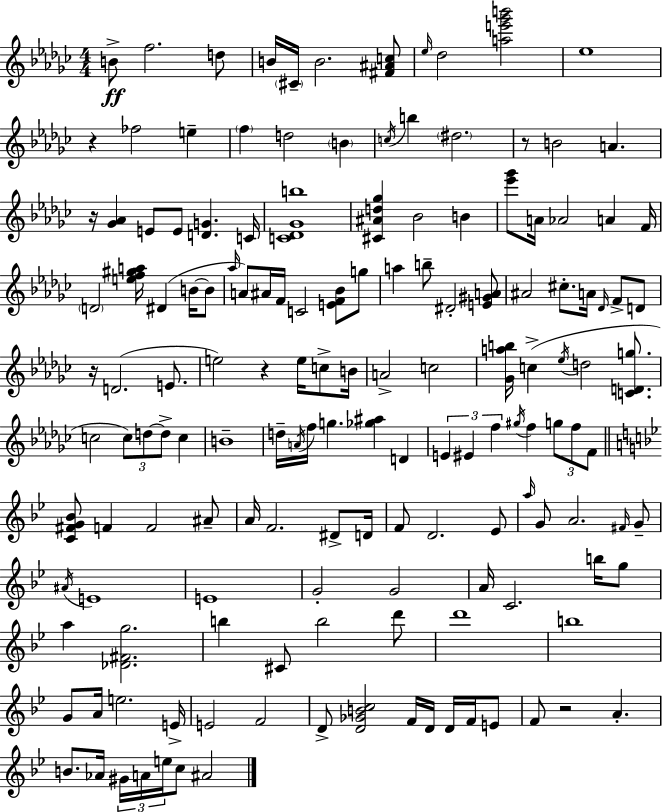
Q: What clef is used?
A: treble